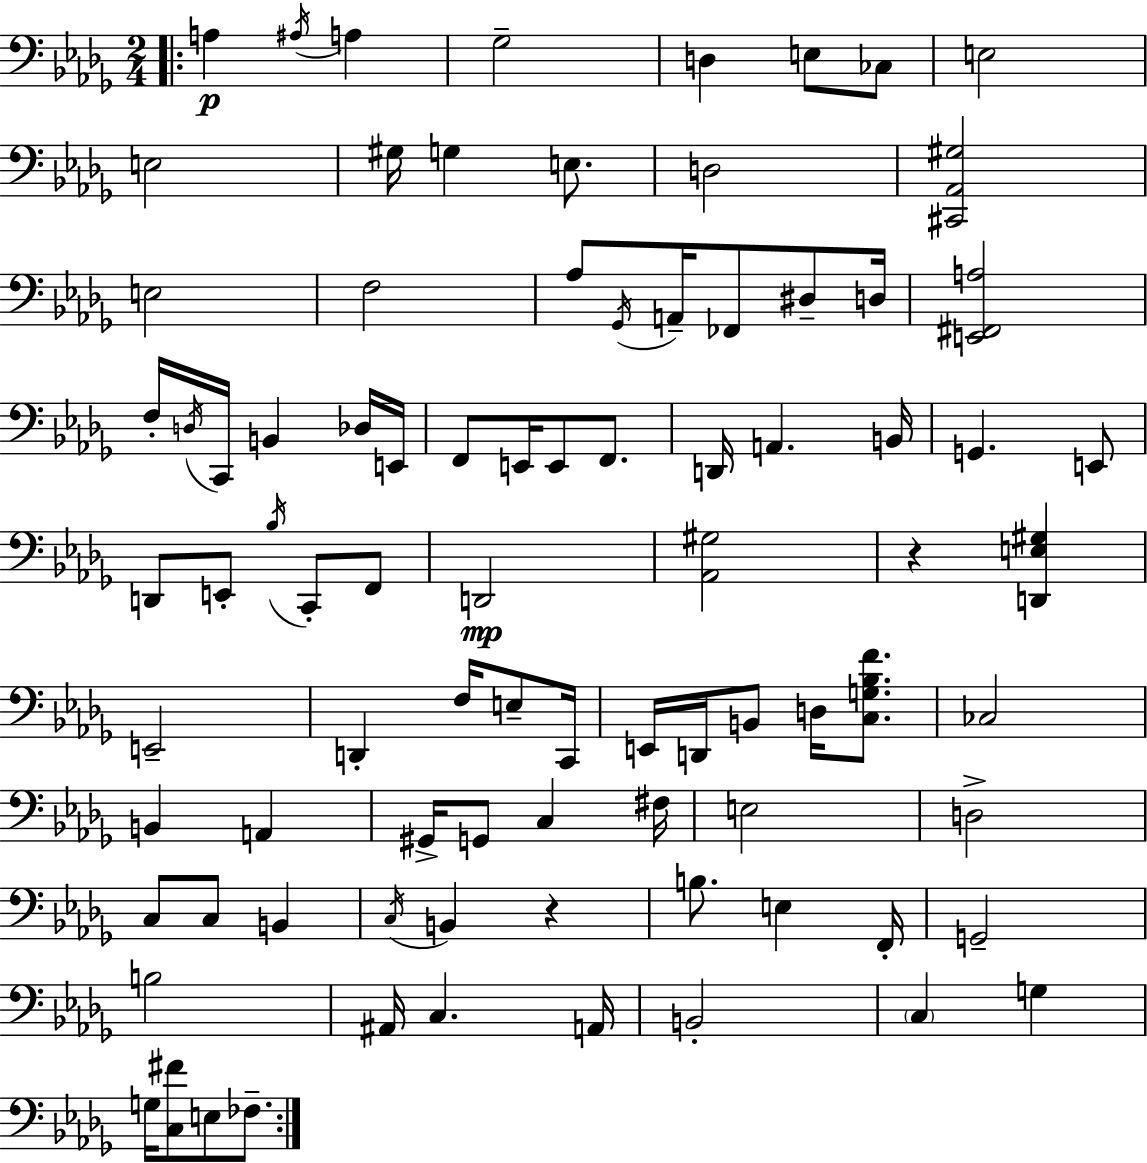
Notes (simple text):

A3/q {A#3/s} A3/q Gb3/h D3/q E3/e Cb3/e E3/h E3/h G#3/s G3/q E3/e. D3/h [C#2,Ab2,G#3]/h E3/h F3/h Ab3/e {Gb2/s} A2/s Fb2/e D#3/e D3/s [E2,F#2,A3]/h F3/s {D3/s} C2/s B2/q Db3/s E2/s F2/e E2/s E2/e F2/e. D2/s A2/q. B2/s G2/q. E2/e D2/e E2/e {Bb3/s} C2/e F2/e D2/h [Ab2,G#3]/h R/q [D2,E3,G#3]/q E2/h D2/q F3/s E3/e C2/s E2/s D2/s B2/e D3/s [C3,G3,Bb3,F4]/e. Cb3/h B2/q A2/q G#2/s G2/e C3/q F#3/s E3/h D3/h C3/e C3/e B2/q {C3/s} B2/q R/q B3/e. E3/q F2/s G2/h B3/h A#2/s C3/q. A2/s B2/h C3/q G3/q G3/s [C3,F#4]/e E3/e Fb3/e.